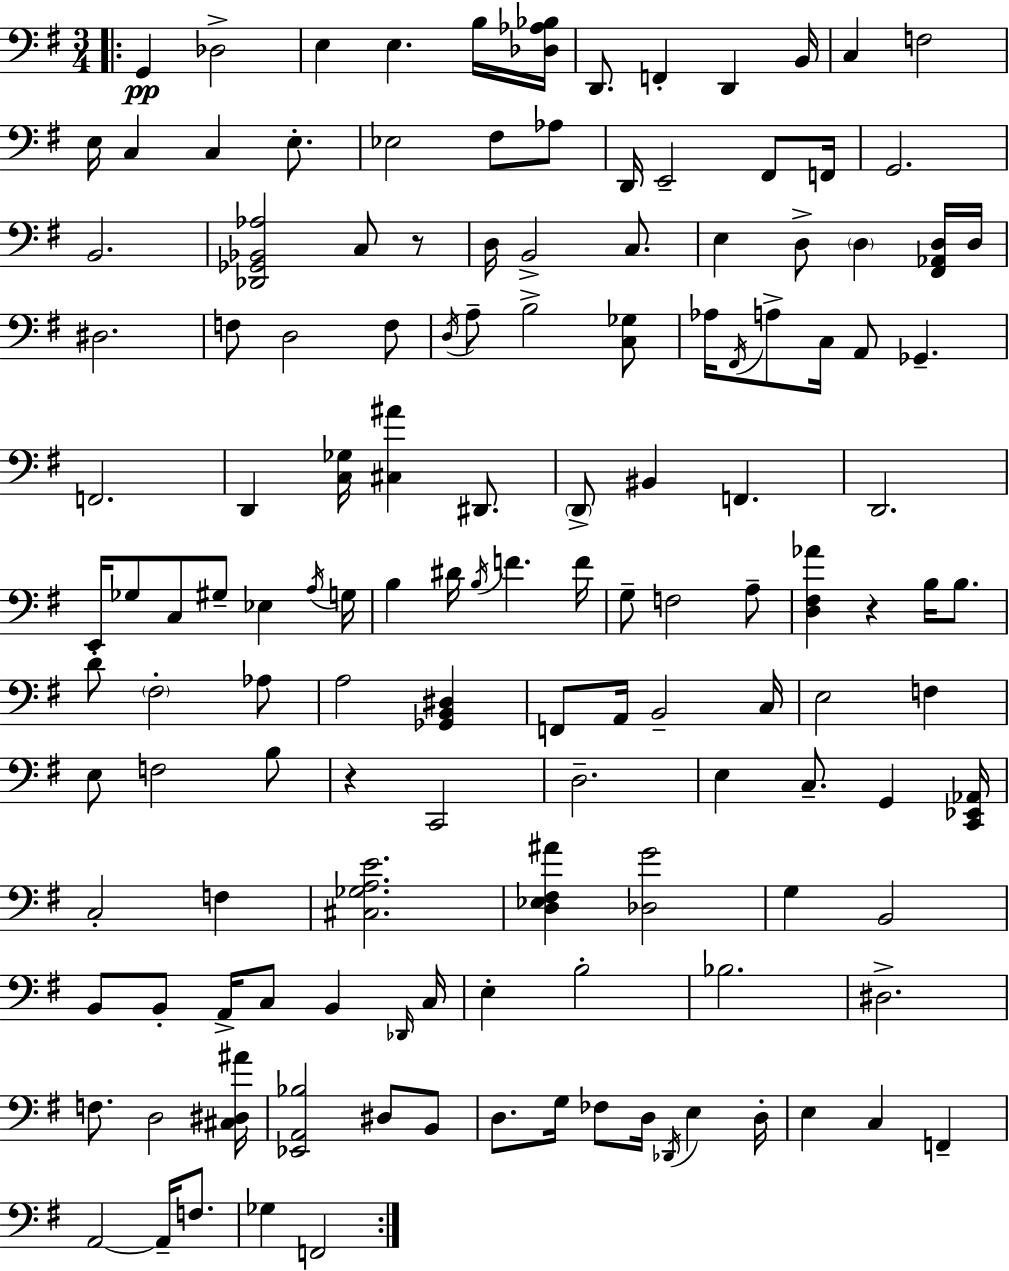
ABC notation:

X:1
T:
M:3/4
L:1/8
K:Em clef=bass
|: !pp!G,,2 !accent!_D,4 | E,2 E,3 B,/2 [_D,_A,_B,]/2 | D,,3/2 .=F,,2 D,,2 B,,/2 | C,2 =F,4 |
E,/2 C,2 C,2 .E,3/2 | _E,4 F, _A, | D,,/2 !tenuto!E,,4 F,, =F,,/2 | G,,6 |
B,,6 | [_D,,_G,,_B,,_A,]4 C, z | D,/2 !accent!B,,4 C,3/2 | E,2 !accent!D, D,2 [F,,_A,,D,]/2 D,/2 |
^D,6 | =F, D,4 =F, | {/D,/2} !tenuto!A, !accent!B,4 [C,_G,] | _A,/2 {/F,,/2} !accent!=A, C,/2 =A,, !tenuto!_G,,3 |
=F,,6 | D,,2 [C,_G,]/2 [^C,^A]2 ^D,,3/2 | !accent!D,, ^B,,2 =F,,3 | D,,6 |
E,,/2 _G, C, !tenuto!^G, _E,2 {/A,/2} =G,/2 | B,2 ^D/2 {/B,/2} =F3 =F/2 | !tenuto!G, =F,4 !tenuto!A, | [D,F,_A]2 z2 B,/2 B,3/2 |
.D .F,4 _A, | A,4 [_G,,B,,^D,]2 | =F,, A,,/2 !tenuto!B,,4 C,/2 | E,4 =F,2 |
E, =F,4 B, | z2 C,,4 | !tenuto!D,6 | E,2 !tenuto!C,3/2 G,,2 [C,,_E,,_A,,]/2 |
.C,4 =F,2 | [^C,_G,A,E]6 | [D,_E,F,^A]2 [_D,G]4 | G,2 B,,4 |
B,, .B,, !accent!A,,/2 C, B,,2 {_D,,/2} C,/2 | .E,2 .B,4 | _B,6 | !accent!^D,6 |
=F,3/2 D,4 [^C,^D,^A]/2 | [_E,,A,,_B,]4 ^D, =B,, | D,3/2 G,/2 _F, D,/2 {/_D,,/2} E,2 .=D,/2 | E,2 C,2 !tenuto!=F,,2 |
A,,4- !tenuto!A,,/2 =F,3/2 | _G,2 =F,,4 :|